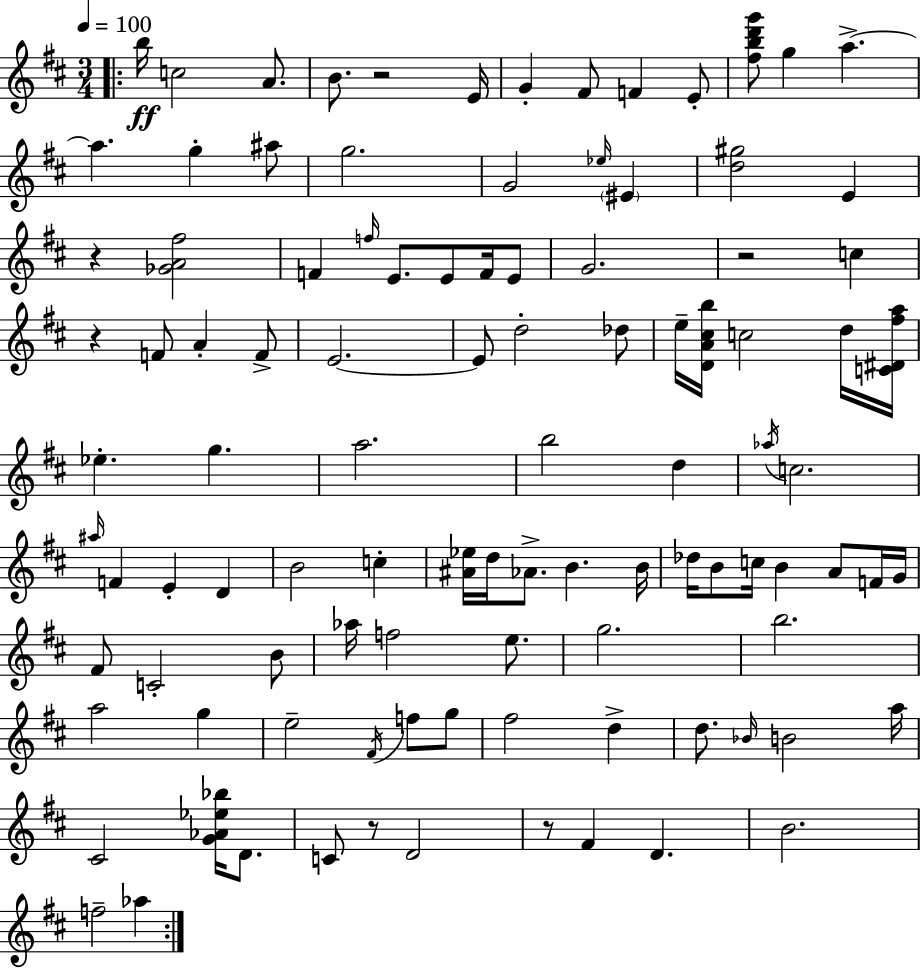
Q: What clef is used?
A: treble